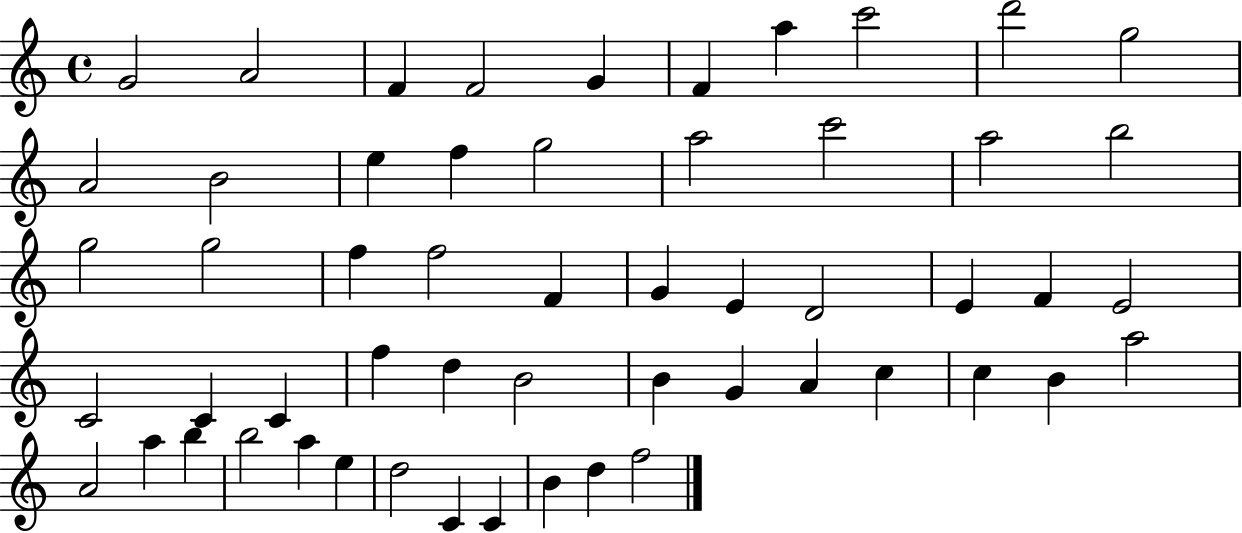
G4/h A4/h F4/q F4/h G4/q F4/q A5/q C6/h D6/h G5/h A4/h B4/h E5/q F5/q G5/h A5/h C6/h A5/h B5/h G5/h G5/h F5/q F5/h F4/q G4/q E4/q D4/h E4/q F4/q E4/h C4/h C4/q C4/q F5/q D5/q B4/h B4/q G4/q A4/q C5/q C5/q B4/q A5/h A4/h A5/q B5/q B5/h A5/q E5/q D5/h C4/q C4/q B4/q D5/q F5/h